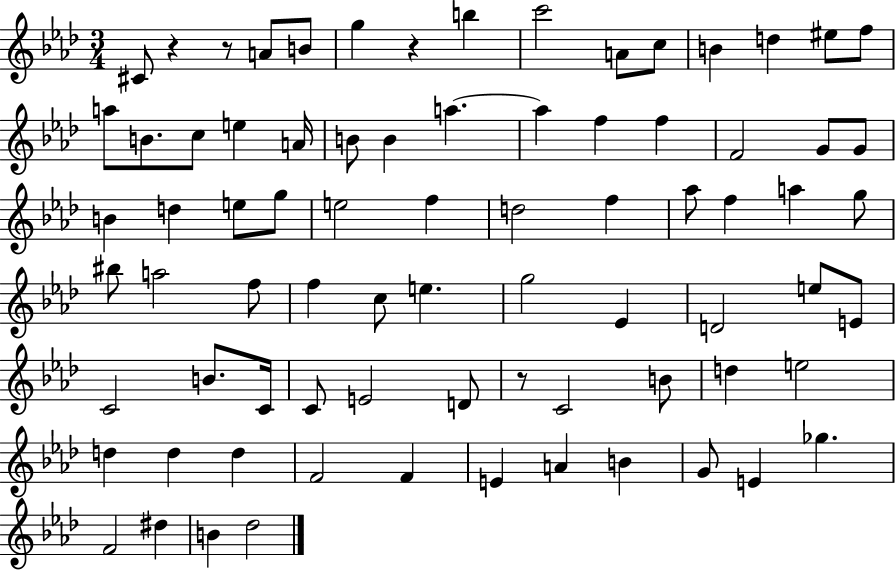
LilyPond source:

{
  \clef treble
  \numericTimeSignature
  \time 3/4
  \key aes \major
  cis'8 r4 r8 a'8 b'8 | g''4 r4 b''4 | c'''2 a'8 c''8 | b'4 d''4 eis''8 f''8 | \break a''8 b'8. c''8 e''4 a'16 | b'8 b'4 a''4.~ | a''4 f''4 f''4 | f'2 g'8 g'8 | \break b'4 d''4 e''8 g''8 | e''2 f''4 | d''2 f''4 | aes''8 f''4 a''4 g''8 | \break bis''8 a''2 f''8 | f''4 c''8 e''4. | g''2 ees'4 | d'2 e''8 e'8 | \break c'2 b'8. c'16 | c'8 e'2 d'8 | r8 c'2 b'8 | d''4 e''2 | \break d''4 d''4 d''4 | f'2 f'4 | e'4 a'4 b'4 | g'8 e'4 ges''4. | \break f'2 dis''4 | b'4 des''2 | \bar "|."
}